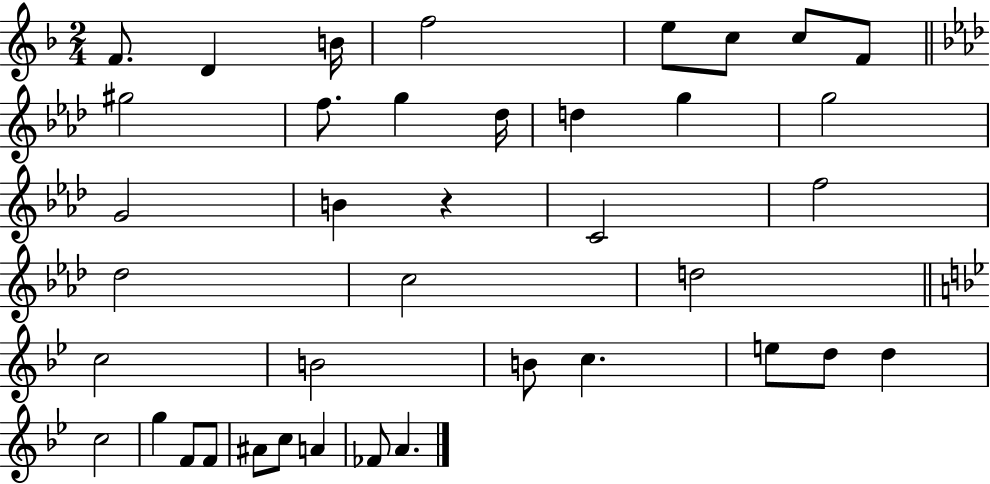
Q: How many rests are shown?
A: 1